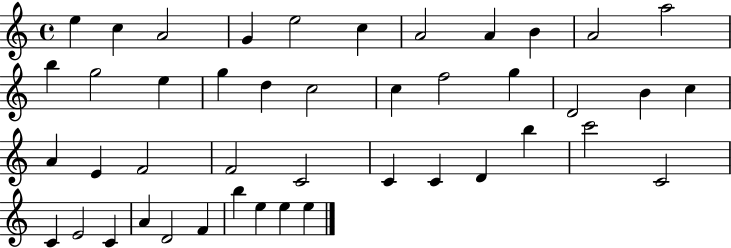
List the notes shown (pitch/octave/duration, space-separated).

E5/q C5/q A4/h G4/q E5/h C5/q A4/h A4/q B4/q A4/h A5/h B5/q G5/h E5/q G5/q D5/q C5/h C5/q F5/h G5/q D4/h B4/q C5/q A4/q E4/q F4/h F4/h C4/h C4/q C4/q D4/q B5/q C6/h C4/h C4/q E4/h C4/q A4/q D4/h F4/q B5/q E5/q E5/q E5/q